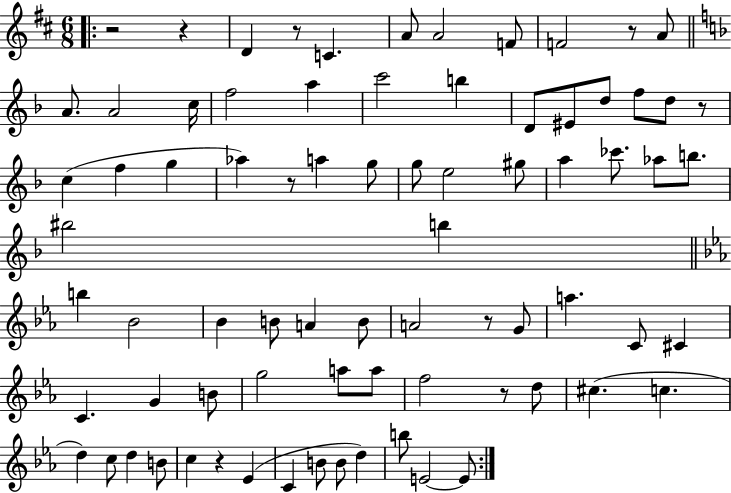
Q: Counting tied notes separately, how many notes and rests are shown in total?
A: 77